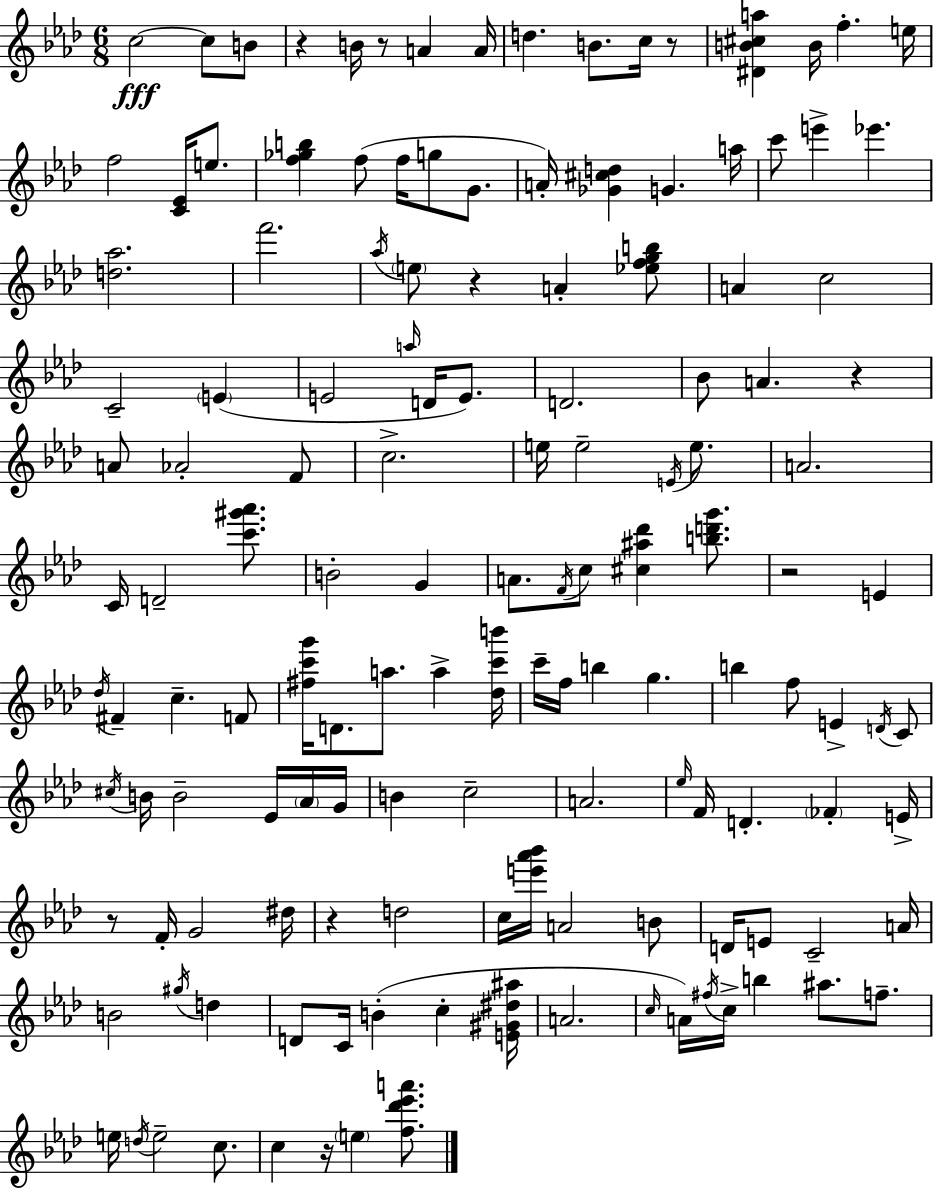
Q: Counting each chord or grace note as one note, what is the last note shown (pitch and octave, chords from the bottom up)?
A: [F5,Db6,Eb6,A6]